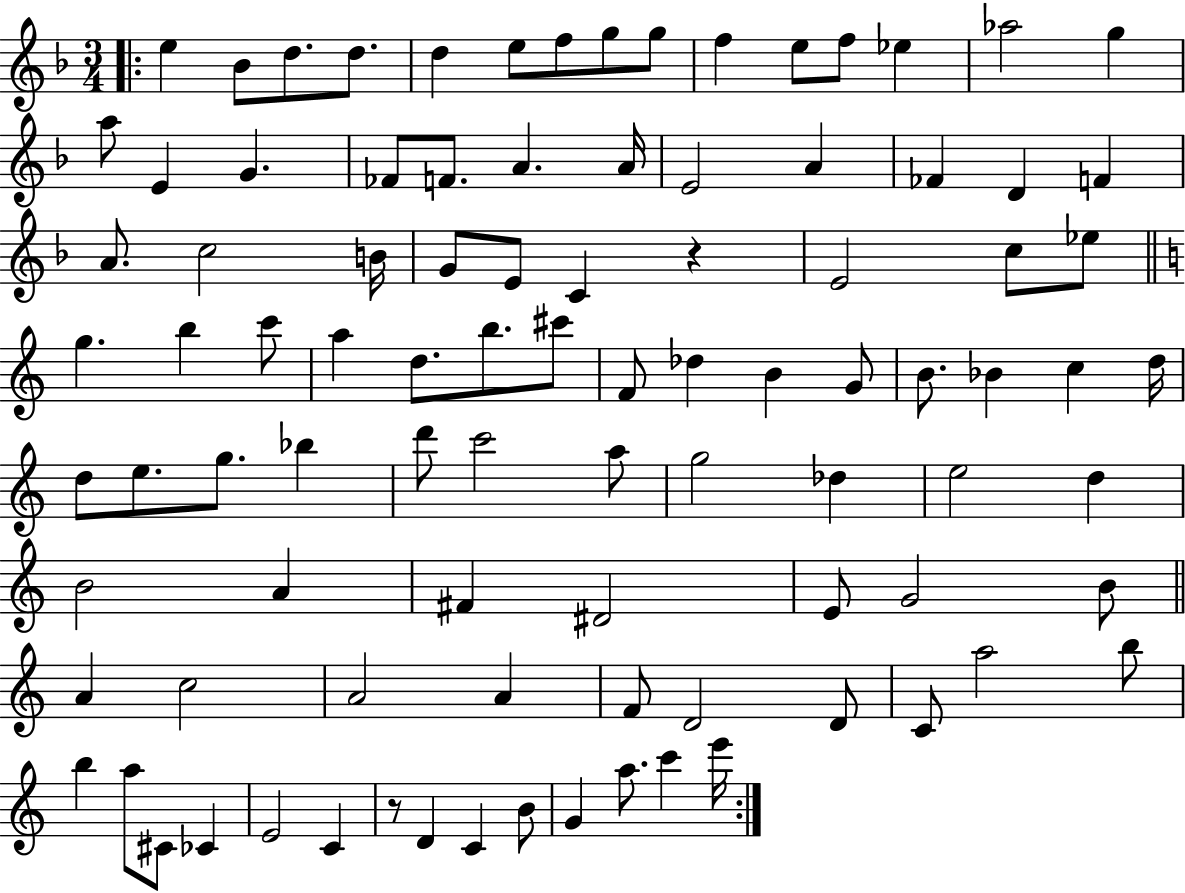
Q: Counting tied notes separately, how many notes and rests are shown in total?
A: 94